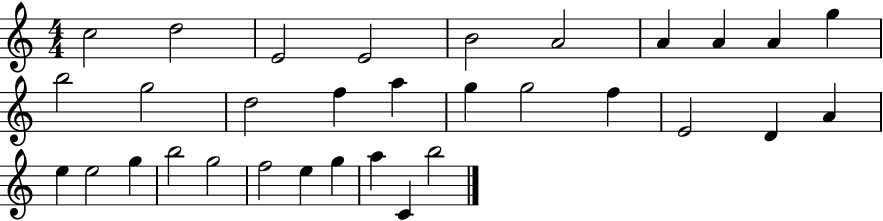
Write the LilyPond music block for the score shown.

{
  \clef treble
  \numericTimeSignature
  \time 4/4
  \key c \major
  c''2 d''2 | e'2 e'2 | b'2 a'2 | a'4 a'4 a'4 g''4 | \break b''2 g''2 | d''2 f''4 a''4 | g''4 g''2 f''4 | e'2 d'4 a'4 | \break e''4 e''2 g''4 | b''2 g''2 | f''2 e''4 g''4 | a''4 c'4 b''2 | \break \bar "|."
}